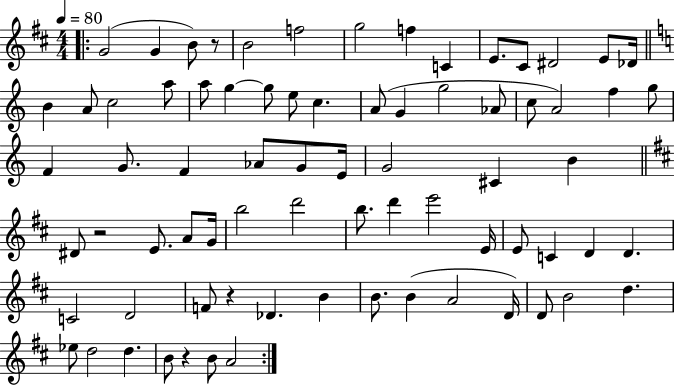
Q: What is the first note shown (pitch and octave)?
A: G4